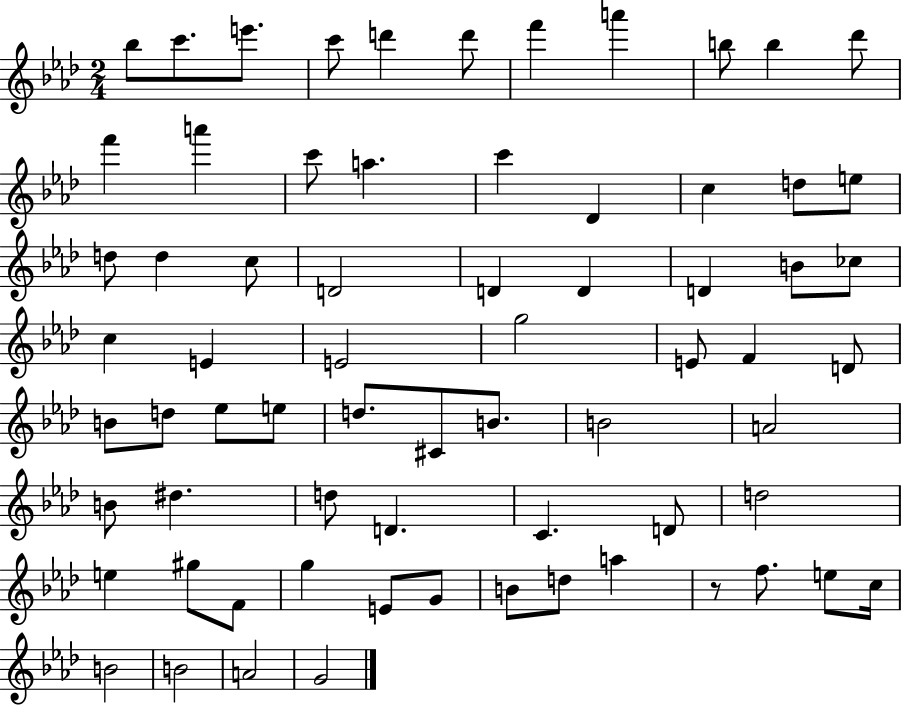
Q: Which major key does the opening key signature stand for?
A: Ab major